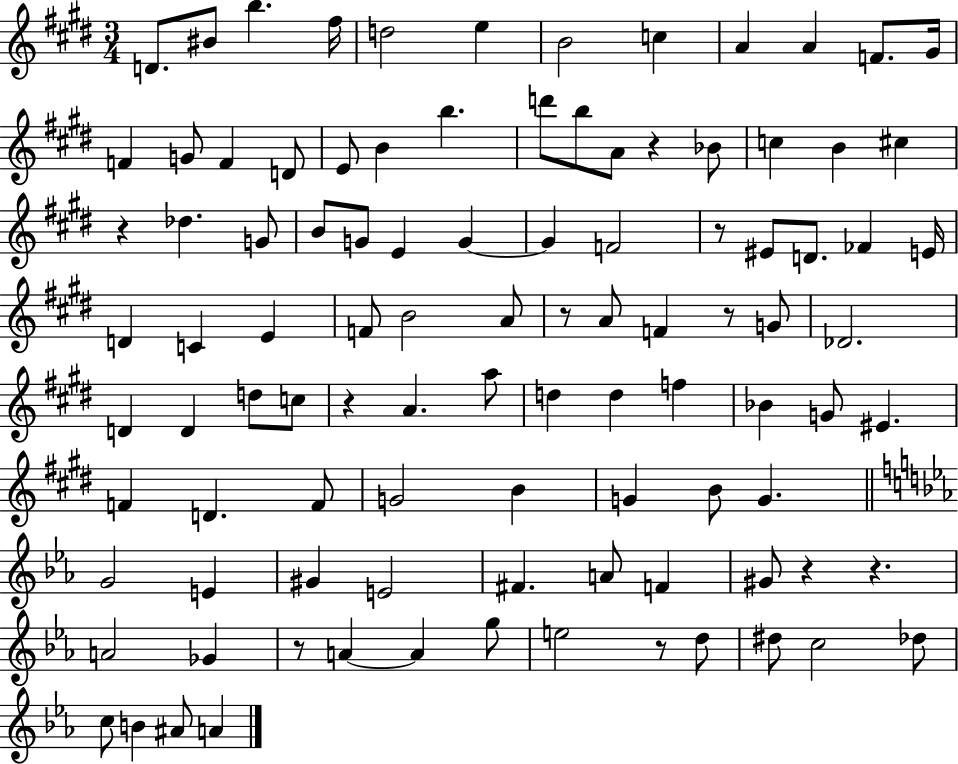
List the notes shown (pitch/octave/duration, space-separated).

D4/e. B#4/e B5/q. F#5/s D5/h E5/q B4/h C5/q A4/q A4/q F4/e. G#4/s F4/q G4/e F4/q D4/e E4/e B4/q B5/q. D6/e B5/e A4/e R/q Bb4/e C5/q B4/q C#5/q R/q Db5/q. G4/e B4/e G4/e E4/q G4/q G4/q F4/h R/e E#4/e D4/e. Fb4/q E4/s D4/q C4/q E4/q F4/e B4/h A4/e R/e A4/e F4/q R/e G4/e Db4/h. D4/q D4/q D5/e C5/e R/q A4/q. A5/e D5/q D5/q F5/q Bb4/q G4/e E#4/q. F4/q D4/q. F4/e G4/h B4/q G4/q B4/e G4/q. G4/h E4/q G#4/q E4/h F#4/q. A4/e F4/q G#4/e R/q R/q. A4/h Gb4/q R/e A4/q A4/q G5/e E5/h R/e D5/e D#5/e C5/h Db5/e C5/e B4/q A#4/e A4/q